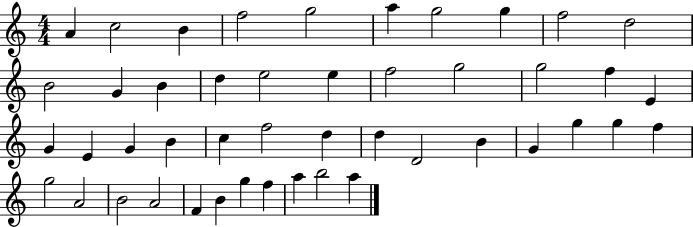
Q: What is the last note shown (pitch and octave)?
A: A5